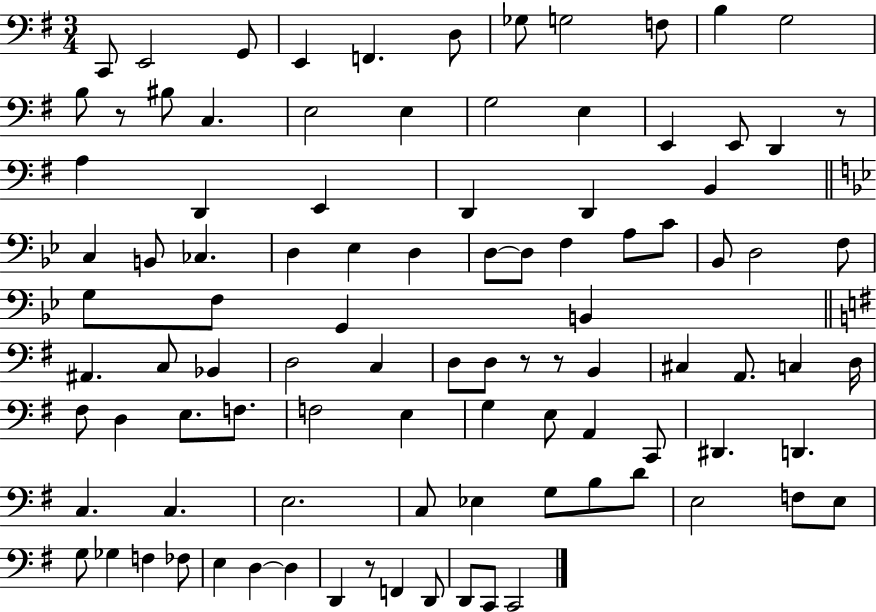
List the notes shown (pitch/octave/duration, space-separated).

C2/e E2/h G2/e E2/q F2/q. D3/e Gb3/e G3/h F3/e B3/q G3/h B3/e R/e B#3/e C3/q. E3/h E3/q G3/h E3/q E2/q E2/e D2/q R/e A3/q D2/q E2/q D2/q D2/q B2/q C3/q B2/e Cb3/q. D3/q Eb3/q D3/q D3/e D3/e F3/q A3/e C4/e Bb2/e D3/h F3/e G3/e F3/e G2/q B2/q A#2/q. C3/e Bb2/q D3/h C3/q D3/e D3/e R/e R/e B2/q C#3/q A2/e. C3/q D3/s F#3/e D3/q E3/e. F3/e. F3/h E3/q G3/q E3/e A2/q C2/e D#2/q. D2/q. C3/q. C3/q. E3/h. C3/e Eb3/q G3/e B3/e D4/e E3/h F3/e E3/e G3/e Gb3/q F3/q Fb3/e E3/q D3/q D3/q D2/q R/e F2/q D2/e D2/e C2/e C2/h